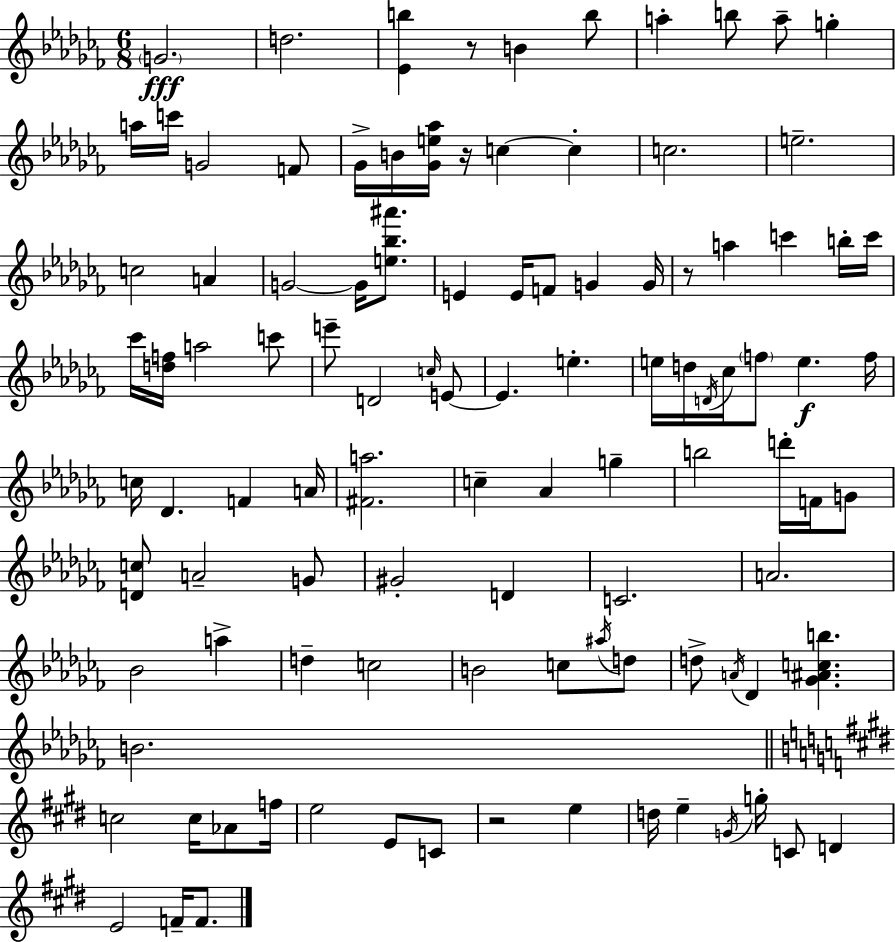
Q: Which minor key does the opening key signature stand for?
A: Ab minor